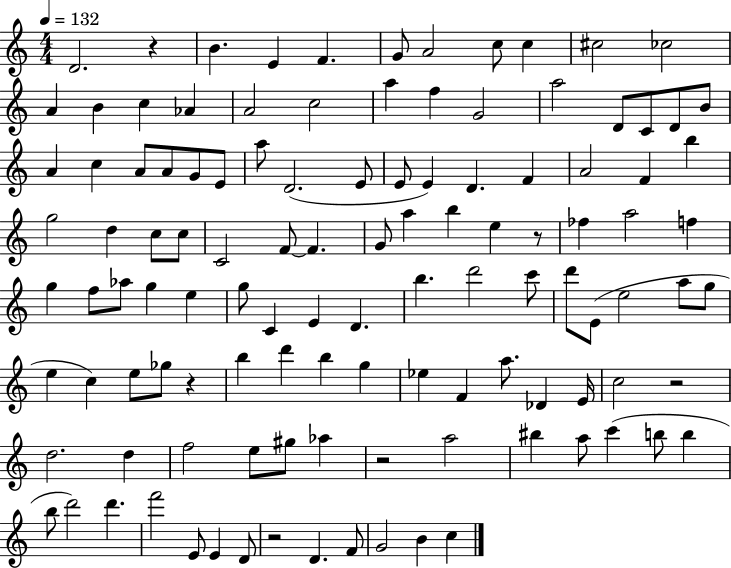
X:1
T:
M:4/4
L:1/8
Q:1/4=132
K:C
D6 z2 | B3 E2 F3 | G A4 c c2 | ^c4 _c4 |
A2 B2 c2 _A2 | A4 c4 | a2 f2 G4 | a4 D C D B |
A2 c2 A A G E | a (D6 E | E E2) D3 F2 | A4 F2 b2 |
g4 d2 c c | C4 F- F3 | G a2 b2 e2 z | _f2 a4 =f2 |
g2 f _a g2 e2 | g C2 E2 D3 | b3 d'4 c' | d' (E e4 a g |
e2 c2) e _g z2 | b2 d'2 b2 g2 | _e2 F2 a3/2 _D2 =E/2 | c4 z4 |
d6 d2 | f4 e ^g _a2 | z4 a4 | ^b2 a (c'2 =b =b2 |
b d'4) d'3 | f'4 E E2 D | z4 D3 F | G4 B2 c2 |]